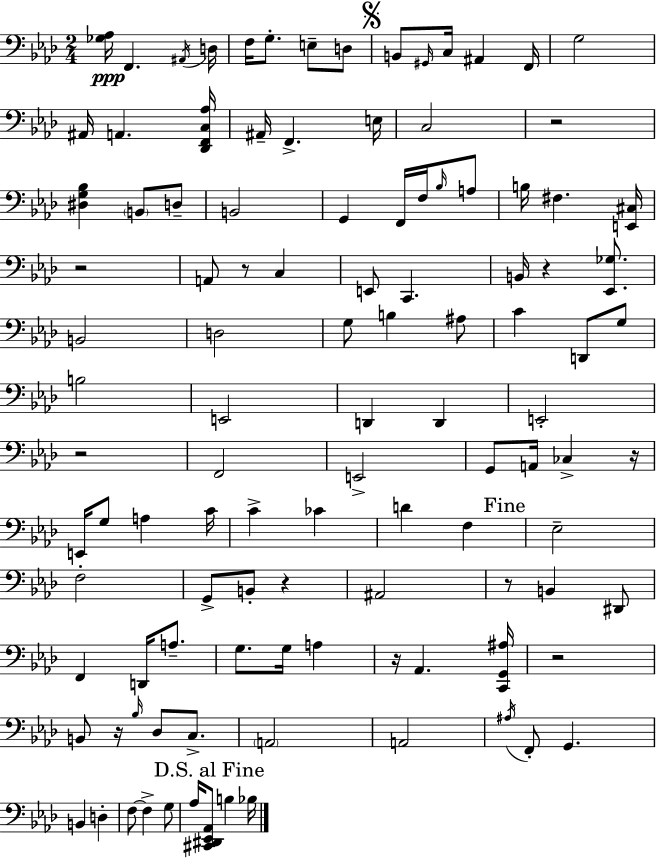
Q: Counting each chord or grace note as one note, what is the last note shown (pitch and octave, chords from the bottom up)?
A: Bb3